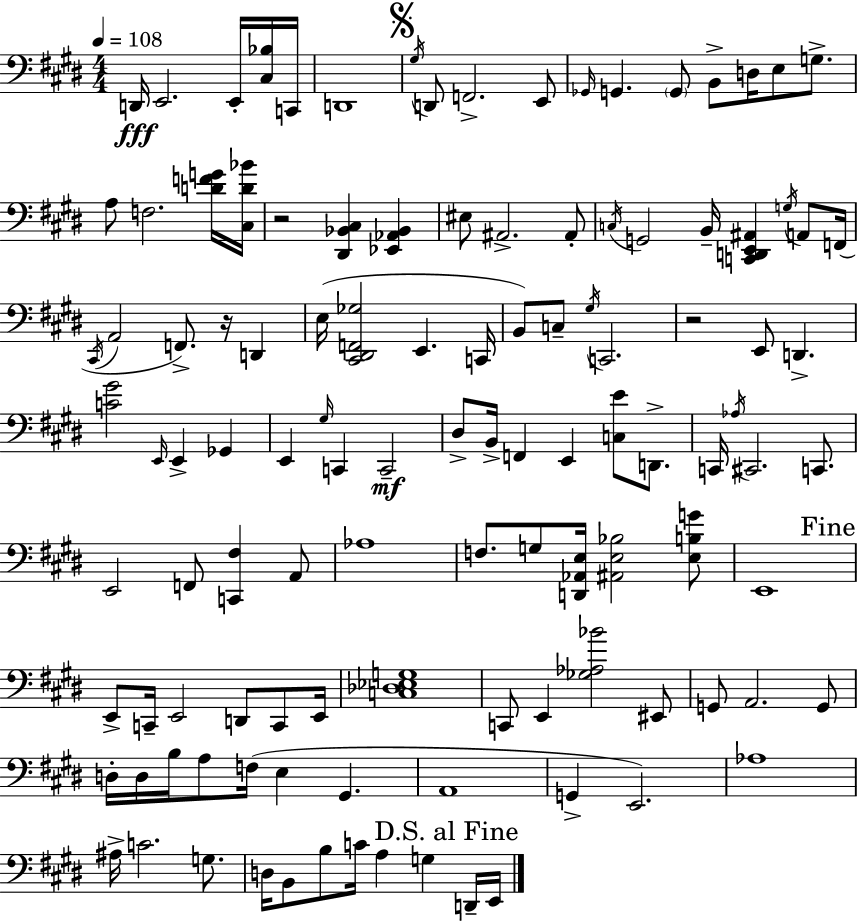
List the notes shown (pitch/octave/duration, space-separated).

D2/s E2/h. E2/s [C#3,Bb3]/s C2/s D2/w {G#3/s} D2/e F2/h. E2/e {Gb2/s} G2/q. G2/e B2/e D3/s E3/e G3/e. A3/e F3/h. [D4,F4,G4]/s [C#3,D4,Bb4]/s R/h [D#2,Bb2,C#3]/q [Eb2,Ab2,Bb2]/q E#3/e A#2/h. A#2/e {C3/s} G2/h B2/s [C2,D2,E2,A#2]/q {G3/s} A2/e F2/s {C#2/s} A2/h F2/e. R/s D2/q E3/s [C#2,D#2,F2,Gb3]/h E2/q. C2/s B2/e C3/e {G#3/s} C2/h. R/h E2/e D2/q. [C4,G#4]/h {E2/s} E2/q Gb2/q E2/q {G#3/s} C2/q C2/h D#3/e B2/s F2/q E2/q [C3,E4]/e D2/e. C2/s {Ab3/s} C#2/h. C2/e. E2/h F2/e [C2,F#3]/q A2/e Ab3/w F3/e. G3/e [D2,Ab2,E3]/s [A#2,E3,Bb3]/h [E3,B3,G4]/e E2/w E2/e C2/s E2/h D2/e C2/e E2/s [C3,Db3,Eb3,G3]/w C2/e E2/q [Gb3,Ab3,Bb4]/h E#2/e G2/e A2/h. G2/e D3/s D3/s B3/s A3/e F3/s E3/q G#2/q. A2/w G2/q E2/h. Ab3/w A#3/s C4/h. G3/e. D3/s B2/e B3/e C4/s A3/q G3/q D2/s E2/s